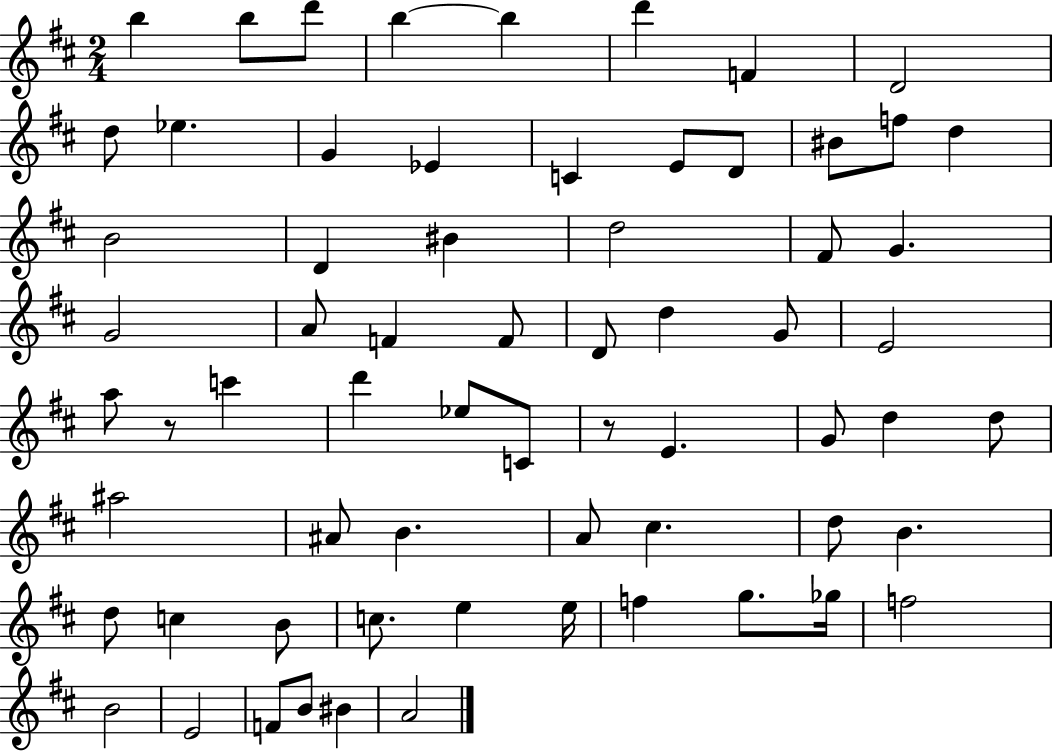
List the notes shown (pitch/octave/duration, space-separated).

B5/q B5/e D6/e B5/q B5/q D6/q F4/q D4/h D5/e Eb5/q. G4/q Eb4/q C4/q E4/e D4/e B#4/e F5/e D5/q B4/h D4/q B#4/q D5/h F#4/e G4/q. G4/h A4/e F4/q F4/e D4/e D5/q G4/e E4/h A5/e R/e C6/q D6/q Eb5/e C4/e R/e E4/q. G4/e D5/q D5/e A#5/h A#4/e B4/q. A4/e C#5/q. D5/e B4/q. D5/e C5/q B4/e C5/e. E5/q E5/s F5/q G5/e. Gb5/s F5/h B4/h E4/h F4/e B4/e B#4/q A4/h